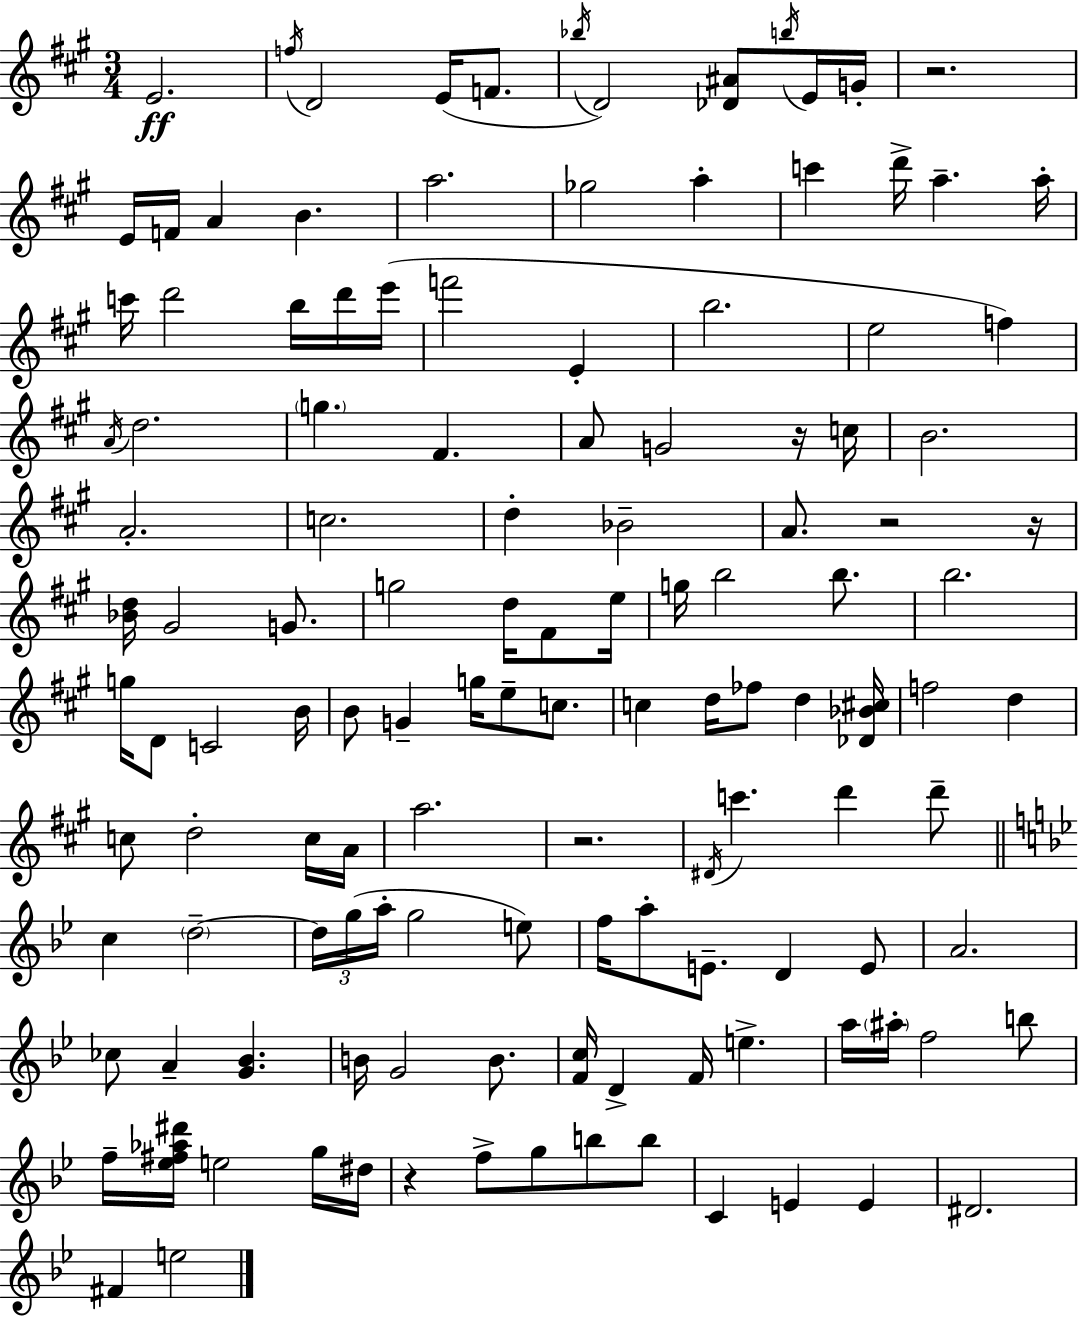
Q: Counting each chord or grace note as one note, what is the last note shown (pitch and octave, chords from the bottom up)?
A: E5